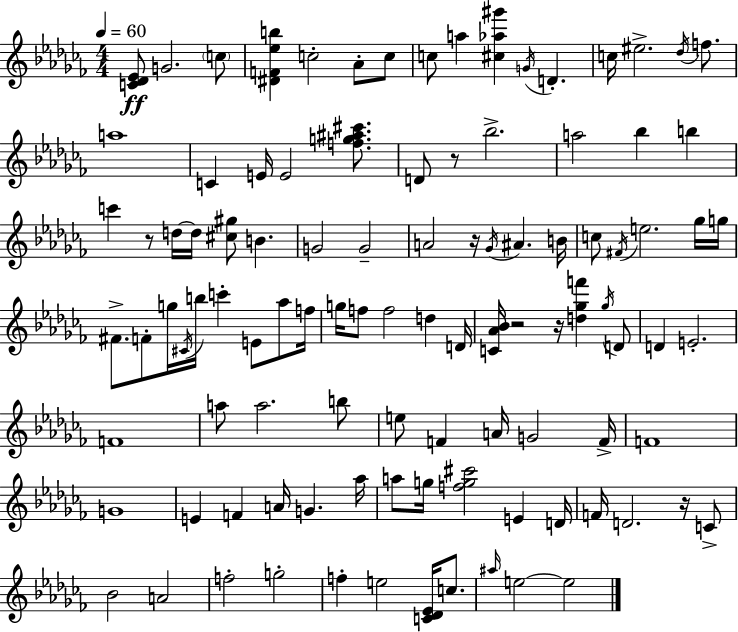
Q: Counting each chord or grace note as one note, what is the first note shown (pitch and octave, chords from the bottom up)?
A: [C4,Db4,Eb4]